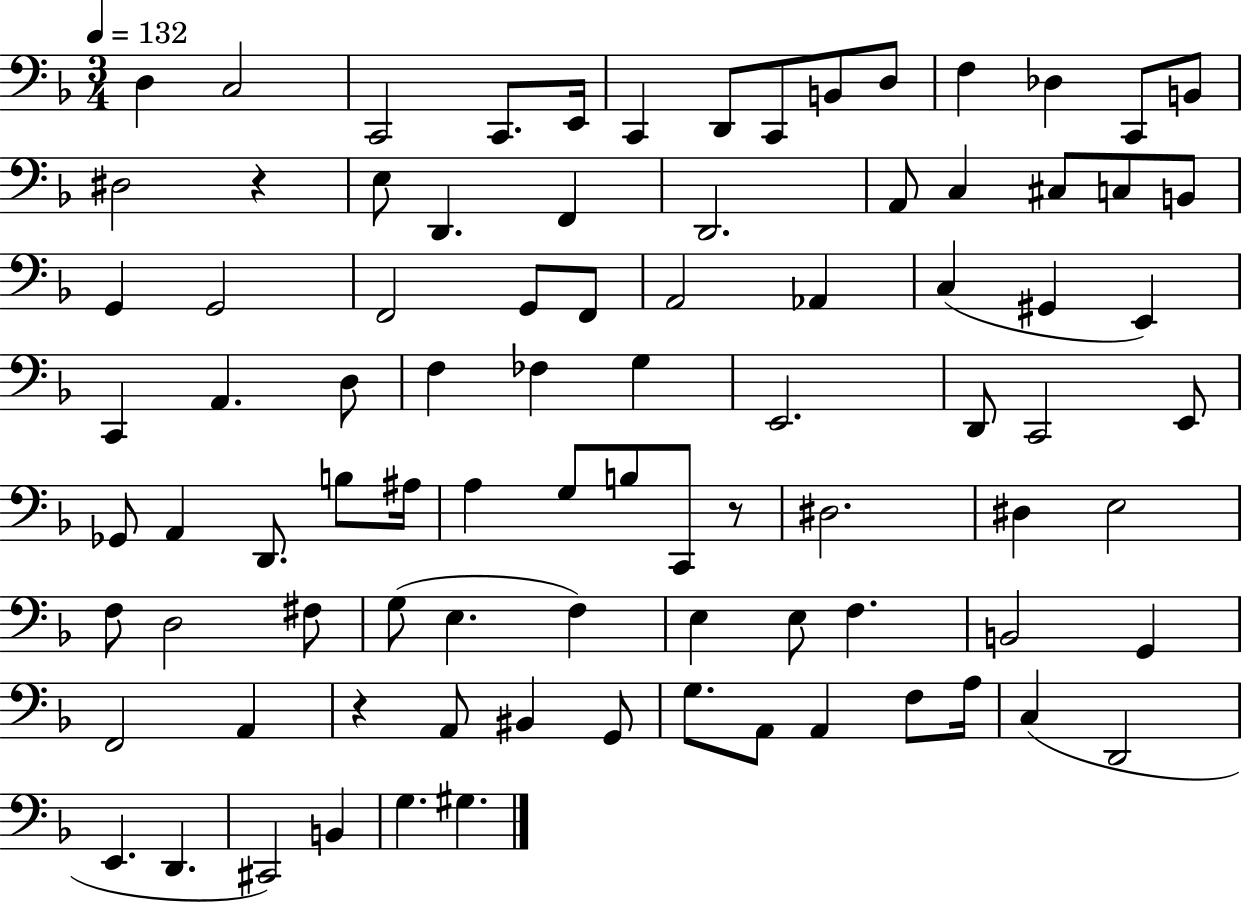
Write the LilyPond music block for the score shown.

{
  \clef bass
  \numericTimeSignature
  \time 3/4
  \key f \major
  \tempo 4 = 132
  d4 c2 | c,2 c,8. e,16 | c,4 d,8 c,8 b,8 d8 | f4 des4 c,8 b,8 | \break dis2 r4 | e8 d,4. f,4 | d,2. | a,8 c4 cis8 c8 b,8 | \break g,4 g,2 | f,2 g,8 f,8 | a,2 aes,4 | c4( gis,4 e,4) | \break c,4 a,4. d8 | f4 fes4 g4 | e,2. | d,8 c,2 e,8 | \break ges,8 a,4 d,8. b8 ais16 | a4 g8 b8 c,8 r8 | dis2. | dis4 e2 | \break f8 d2 fis8 | g8( e4. f4) | e4 e8 f4. | b,2 g,4 | \break f,2 a,4 | r4 a,8 bis,4 g,8 | g8. a,8 a,4 f8 a16 | c4( d,2 | \break e,4. d,4. | cis,2) b,4 | g4. gis4. | \bar "|."
}